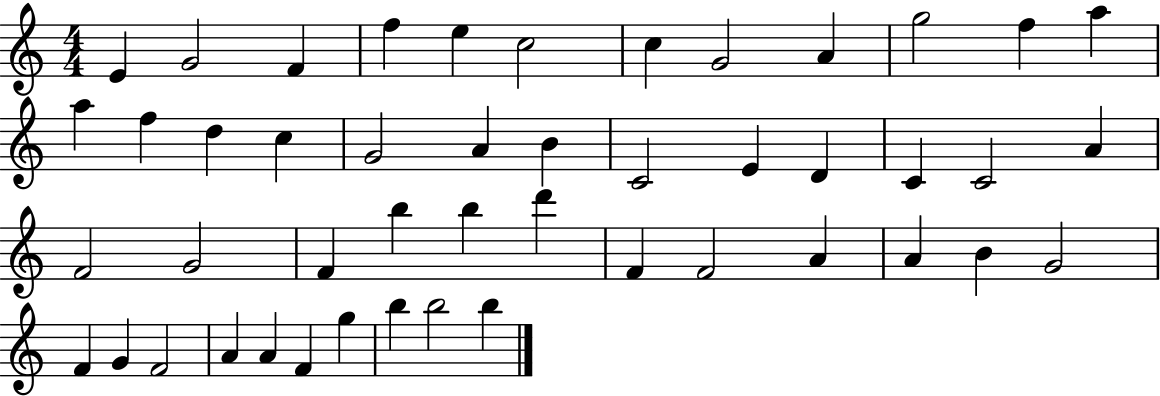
{
  \clef treble
  \numericTimeSignature
  \time 4/4
  \key c \major
  e'4 g'2 f'4 | f''4 e''4 c''2 | c''4 g'2 a'4 | g''2 f''4 a''4 | \break a''4 f''4 d''4 c''4 | g'2 a'4 b'4 | c'2 e'4 d'4 | c'4 c'2 a'4 | \break f'2 g'2 | f'4 b''4 b''4 d'''4 | f'4 f'2 a'4 | a'4 b'4 g'2 | \break f'4 g'4 f'2 | a'4 a'4 f'4 g''4 | b''4 b''2 b''4 | \bar "|."
}